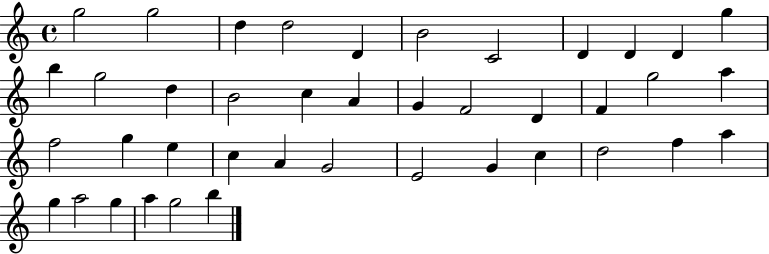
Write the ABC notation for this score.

X:1
T:
M:C
L:1/8
K:C
g4 g4 | d2 d4 D2 | B4 C4 | D2 D2 D2 g2 |
b2 g4 d2 | B4 c2 A2 | G2 F4 D2 | F2 g4 a2 |
f4 g2 e2 | c2 A2 G4 | E4 G2 c2 | d4 f2 a2 |
g2 a4 g2 | a2 g4 b2 |]